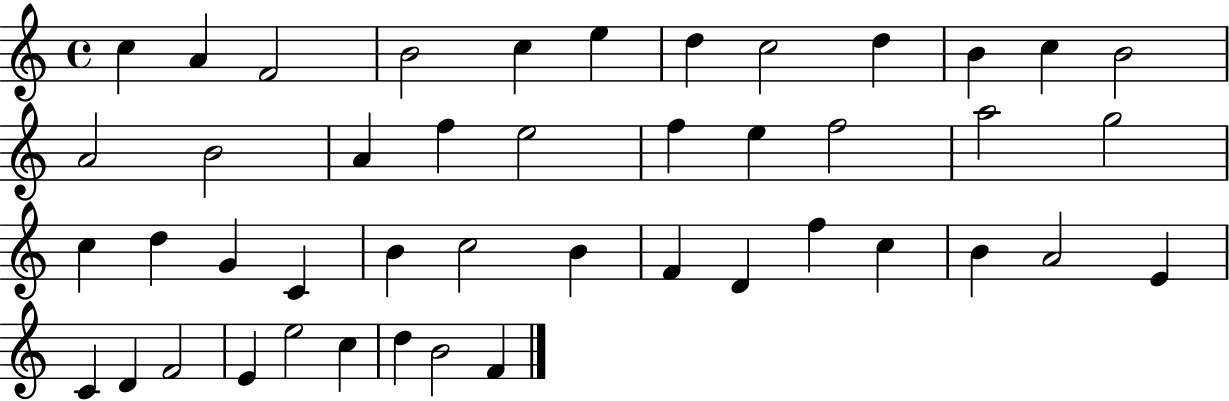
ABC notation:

X:1
T:
M:C
L:1/8
K:C
c2 A2 F4 | B4 c2 e2 | d2 c4 d2 | B2 c2 B4 |
A4 B4 | A2 f2 e4 | f2 e2 f4 | a4 g4 |
c2 d2 G2 C2 | B2 c4 B2 | F2 D2 f2 c2 | B2 A4 E2 |
C2 D2 F4 | E2 e4 c2 | d2 B4 F2 |]